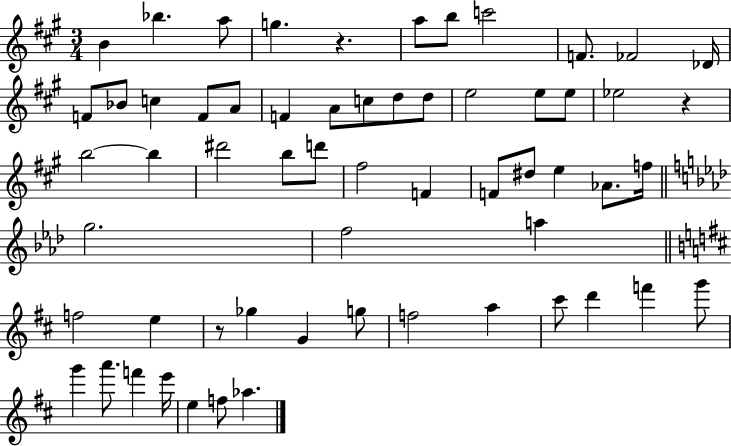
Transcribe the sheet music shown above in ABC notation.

X:1
T:
M:3/4
L:1/8
K:A
B2 _b3 a | =g3 z3 | a b =c'4 | =F3/2 _F4 _D/2 |
=F _B =c2 =F A | =F2 A =c d d | e4 e e | _e4 z2 |
b4- b2 | ^d'4 b =d' | f4 =F2 | =F ^d e2 _A3/2 =f/2 ||
K:Fm
g6 | f4 =a2 ||
K:D
=f4 e2 | z _g2 =G2 =g | =f4 a2 | c' d'2 =f'2 g' |
g'2 a'3/2 =f'2 e'/2 | e2 =f _a3 |]